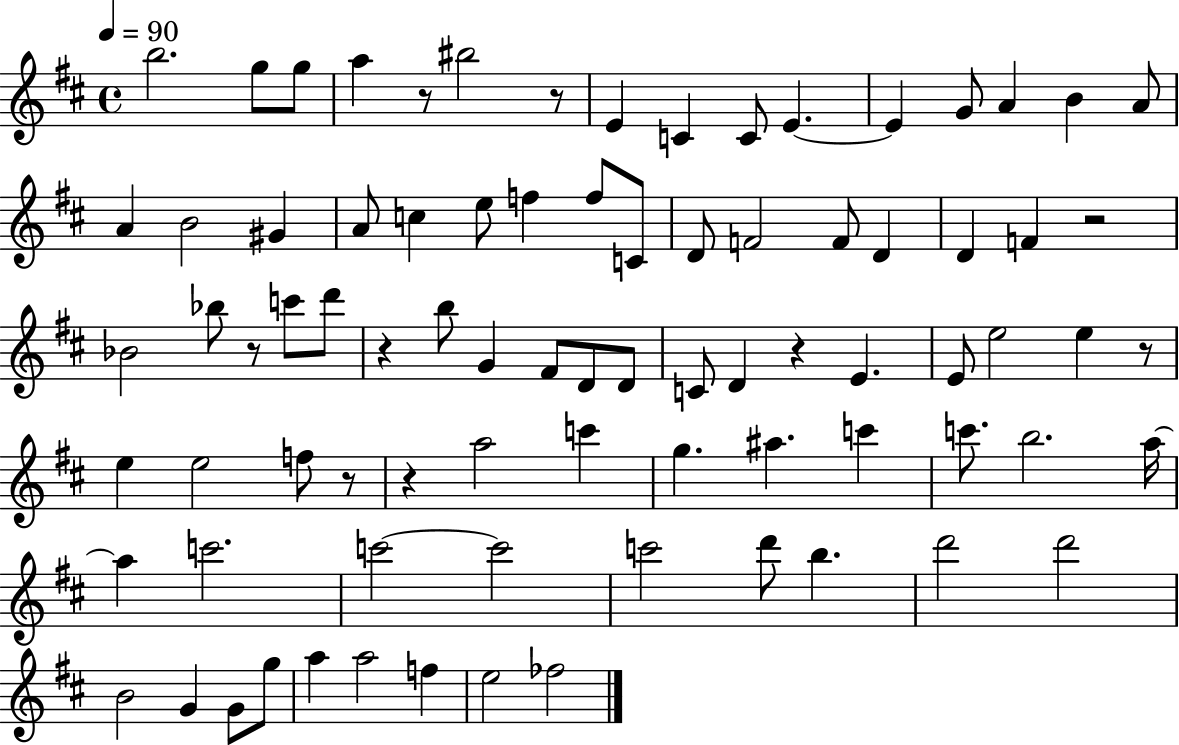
B5/h. G5/e G5/e A5/q R/e B#5/h R/e E4/q C4/q C4/e E4/q. E4/q G4/e A4/q B4/q A4/e A4/q B4/h G#4/q A4/e C5/q E5/e F5/q F5/e C4/e D4/e F4/h F4/e D4/q D4/q F4/q R/h Bb4/h Bb5/e R/e C6/e D6/e R/q B5/e G4/q F#4/e D4/e D4/e C4/e D4/q R/q E4/q. E4/e E5/h E5/q R/e E5/q E5/h F5/e R/e R/q A5/h C6/q G5/q. A#5/q. C6/q C6/e. B5/h. A5/s A5/q C6/h. C6/h C6/h C6/h D6/e B5/q. D6/h D6/h B4/h G4/q G4/e G5/e A5/q A5/h F5/q E5/h Fb5/h